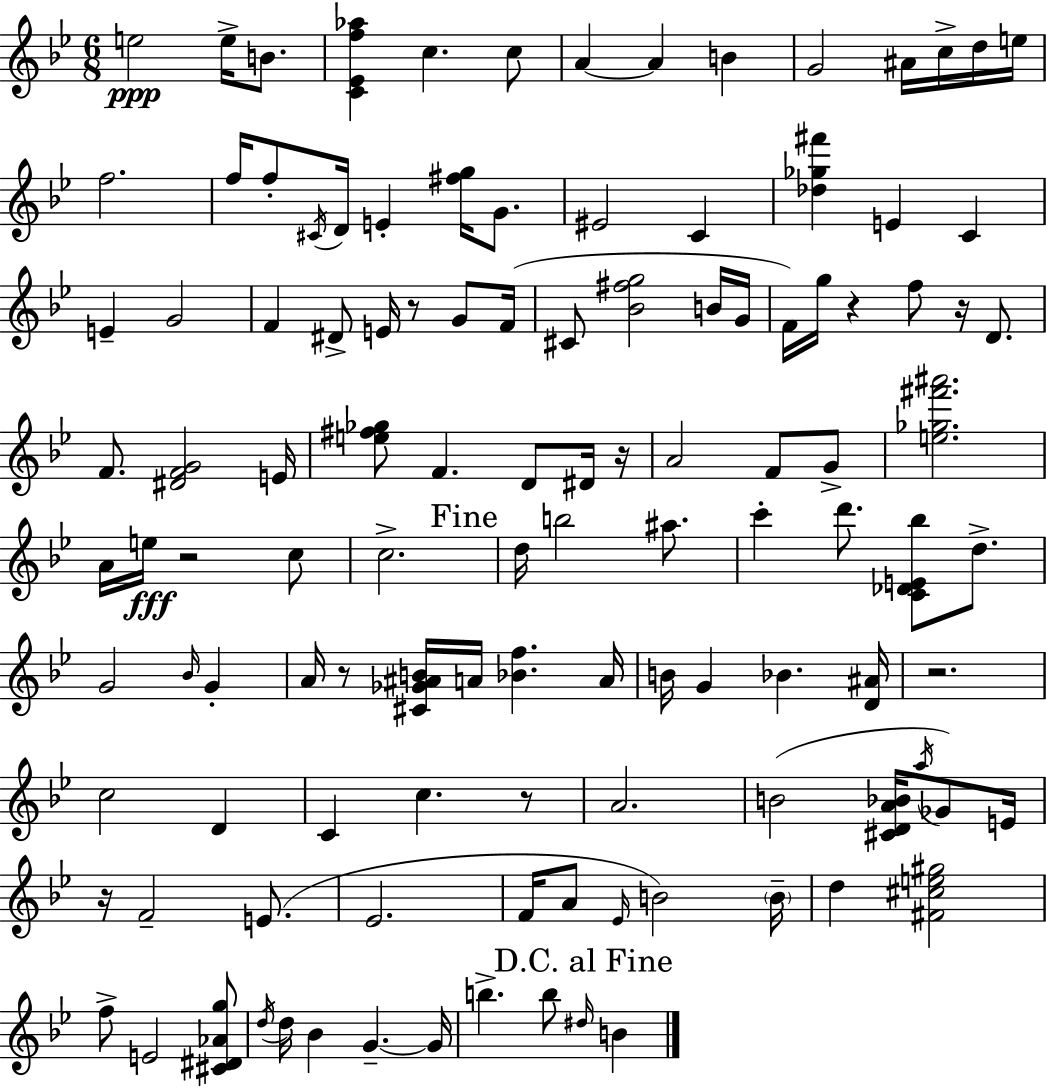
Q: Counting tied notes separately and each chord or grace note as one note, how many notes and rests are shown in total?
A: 117